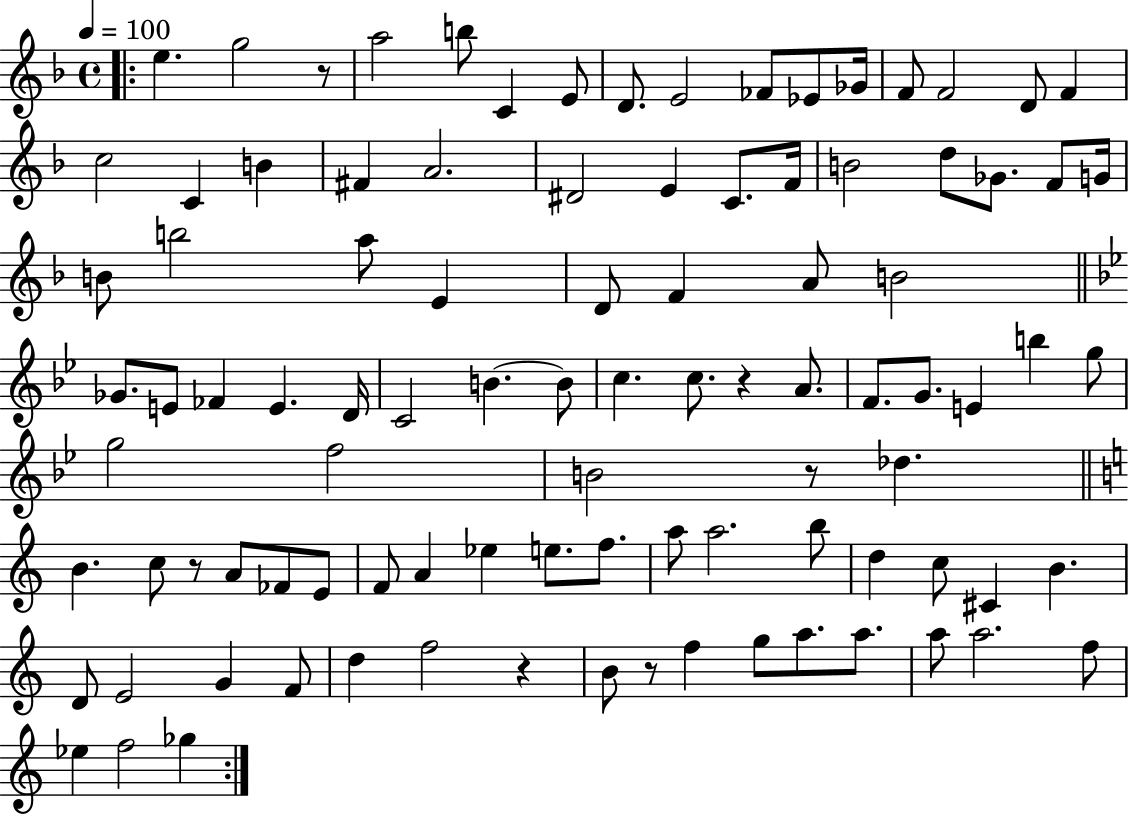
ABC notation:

X:1
T:
M:C
L:1/8
Q:1/4=100
K:F
|: e3 g4 z | a4 =b C2 E | D3/2 E4 _F _E _G/2 | F F4 D F2 |
c4 C2 =B2 | ^F2 A6 | ^D4 E2 C3/2 F/2 | =B4 d _G3/2 F =G/2 |
=B =b4 a E2 | D F2 A =B4 ||
K:Bb
_G3/2 =E _F2 =E3 D/2 | C4 =B3- =B | c3 c3/2 z2 A3/2 | F3/2 G3/2 =E2 =b2 g |
g4 f4 | =B4 z _d3 ||
K:C
B3 c z A _F E | F A2 _e2 =e3/2 f3/2 | a a6 b | d2 c ^C2 B3 |
D E4 G2 F | d2 f4 z2 | B z f2 g a3/2 a3/2 | a a6 f |
_e2 f4 _g2 :|